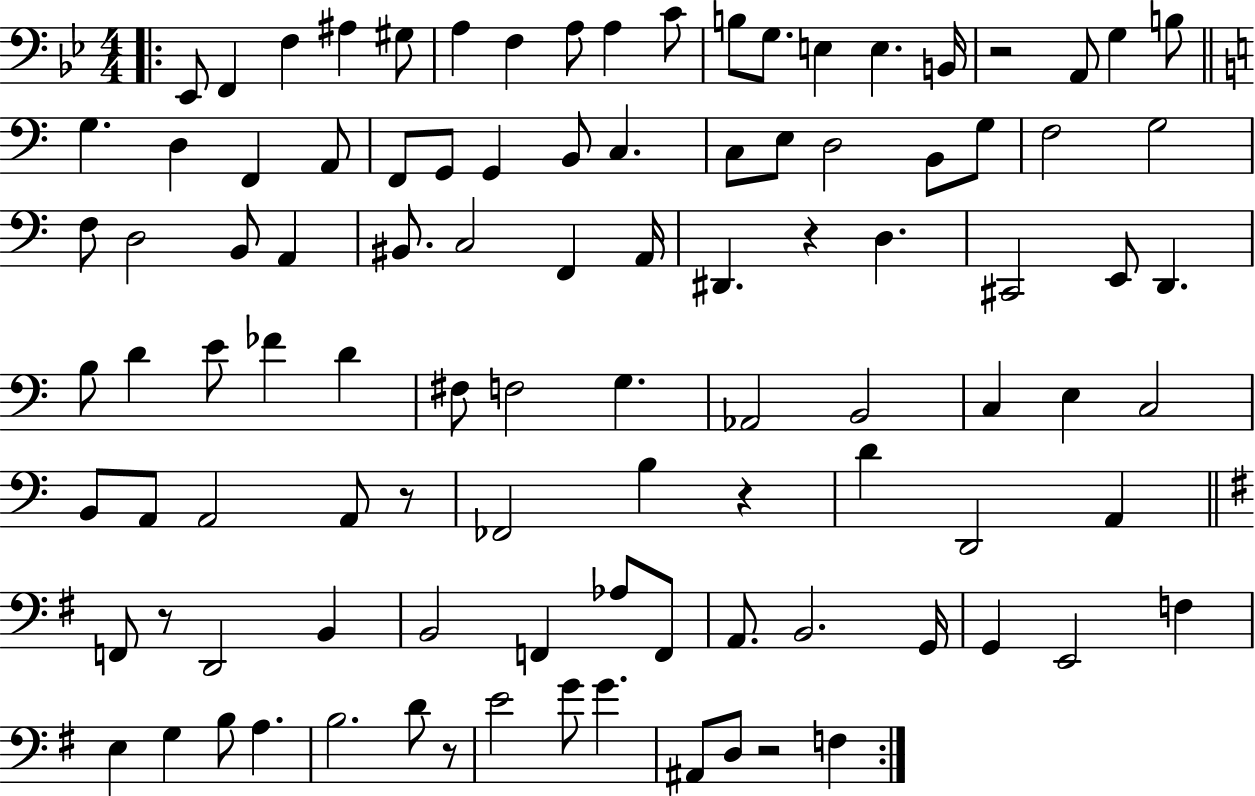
Eb2/e F2/q F3/q A#3/q G#3/e A3/q F3/q A3/e A3/q C4/e B3/e G3/e. E3/q E3/q. B2/s R/h A2/e G3/q B3/e G3/q. D3/q F2/q A2/e F2/e G2/e G2/q B2/e C3/q. C3/e E3/e D3/h B2/e G3/e F3/h G3/h F3/e D3/h B2/e A2/q B#2/e. C3/h F2/q A2/s D#2/q. R/q D3/q. C#2/h E2/e D2/q. B3/e D4/q E4/e Fb4/q D4/q F#3/e F3/h G3/q. Ab2/h B2/h C3/q E3/q C3/h B2/e A2/e A2/h A2/e R/e Fb2/h B3/q R/q D4/q D2/h A2/q F2/e R/e D2/h B2/q B2/h F2/q Ab3/e F2/e A2/e. B2/h. G2/s G2/q E2/h F3/q E3/q G3/q B3/e A3/q. B3/h. D4/e R/e E4/h G4/e G4/q. A#2/e D3/e R/h F3/q